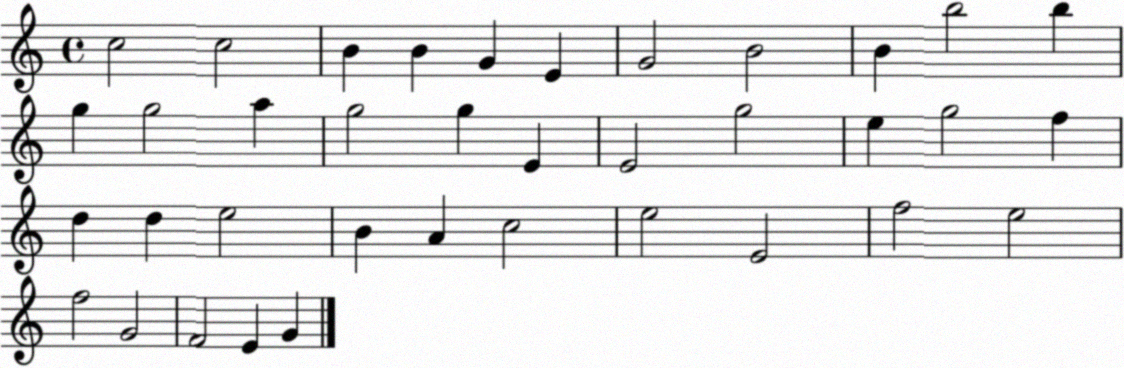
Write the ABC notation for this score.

X:1
T:
M:C
L:1/8
K:C
c4 c4 | B2 B2 G2 E2 | G4 B4 | B2 b4 b2 |
g2 g4 a2 | g4 g2 E2 | E4 g4 | e2 g4 f2 |
d2 d2 e4 | B2 A2 c4 | e4 E4 | f4 e4 |
f4 G4 | F4 E2 G2 |]